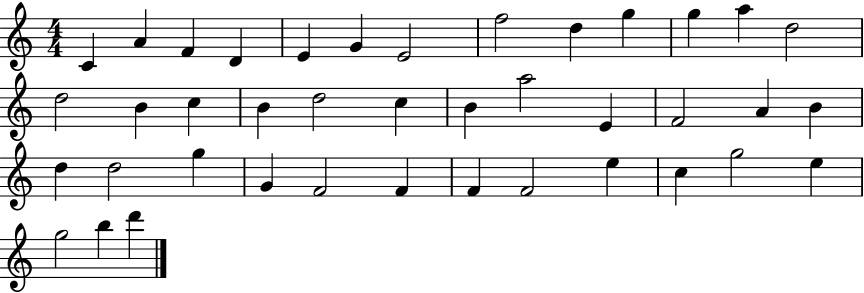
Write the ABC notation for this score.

X:1
T:
M:4/4
L:1/8
K:C
C2 A2 F2 D2 | E2 G2 E4 | f4 d2 g2 | g2 a2 d4 |
d4 B2 c2 | B2 d4 c2 | B2 a4 E2 | F4 A2 B2 |
d2 d4 g2 | G2 F4 F2 | F2 F4 e2 | c2 g4 e2 |
g4 b2 d'2 |]